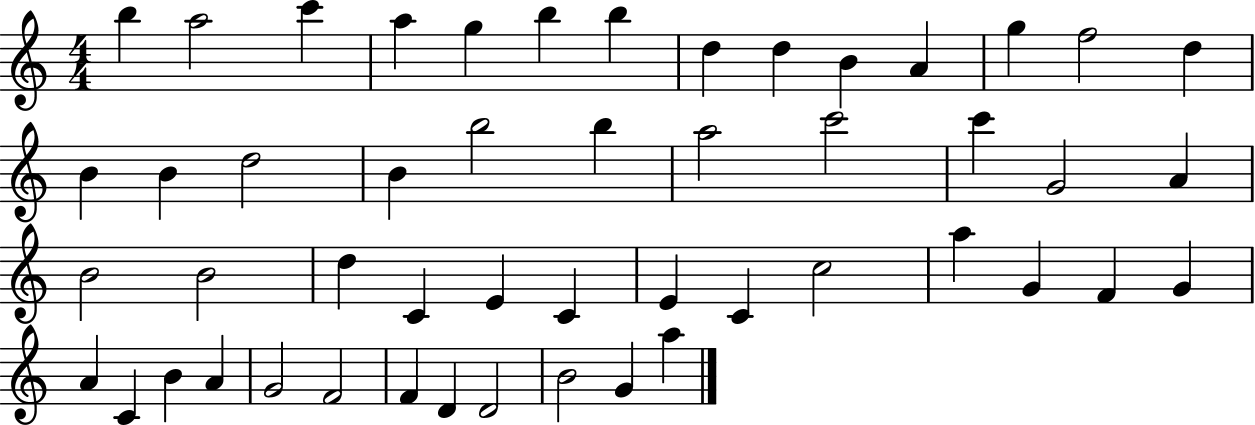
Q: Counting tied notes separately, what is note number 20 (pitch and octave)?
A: B5